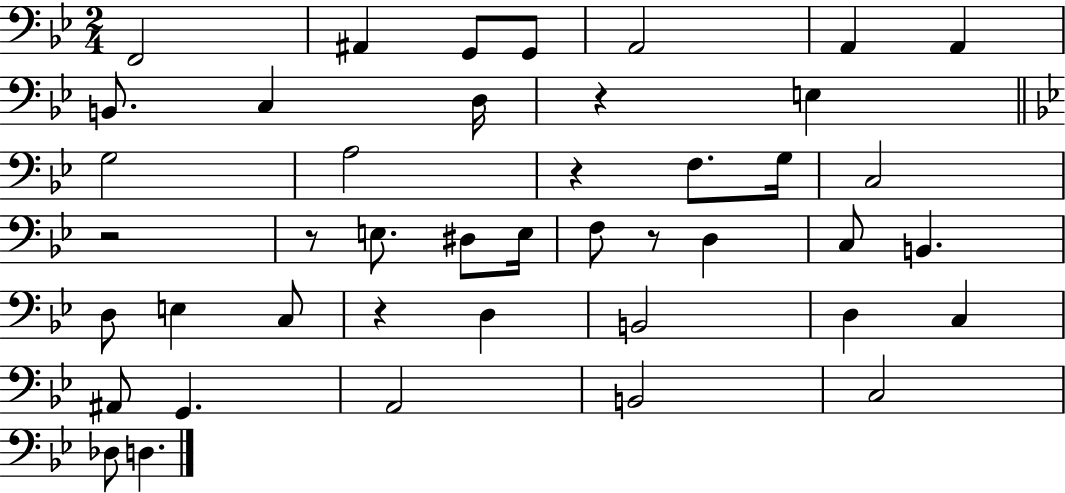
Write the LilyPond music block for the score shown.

{
  \clef bass
  \numericTimeSignature
  \time 2/4
  \key bes \major
  f,2 | ais,4 g,8 g,8 | a,2 | a,4 a,4 | \break b,8. c4 d16 | r4 e4 | \bar "||" \break \key bes \major g2 | a2 | r4 f8. g16 | c2 | \break r2 | r8 e8. dis8 e16 | f8 r8 d4 | c8 b,4. | \break d8 e4 c8 | r4 d4 | b,2 | d4 c4 | \break ais,8 g,4. | a,2 | b,2 | c2 | \break des8 d4. | \bar "|."
}